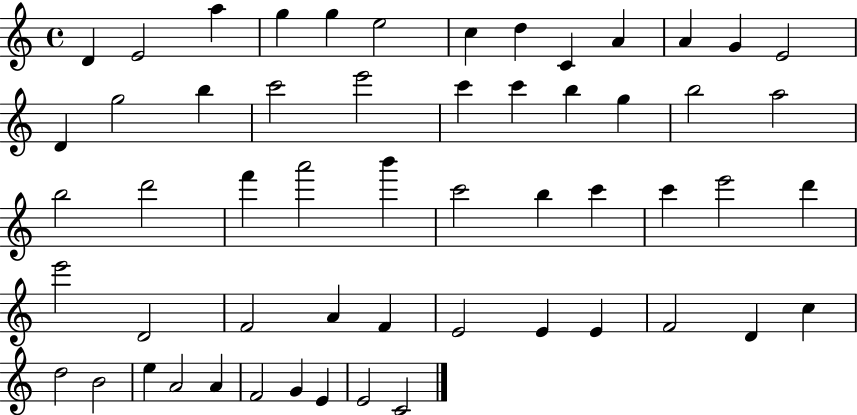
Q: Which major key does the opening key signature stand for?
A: C major